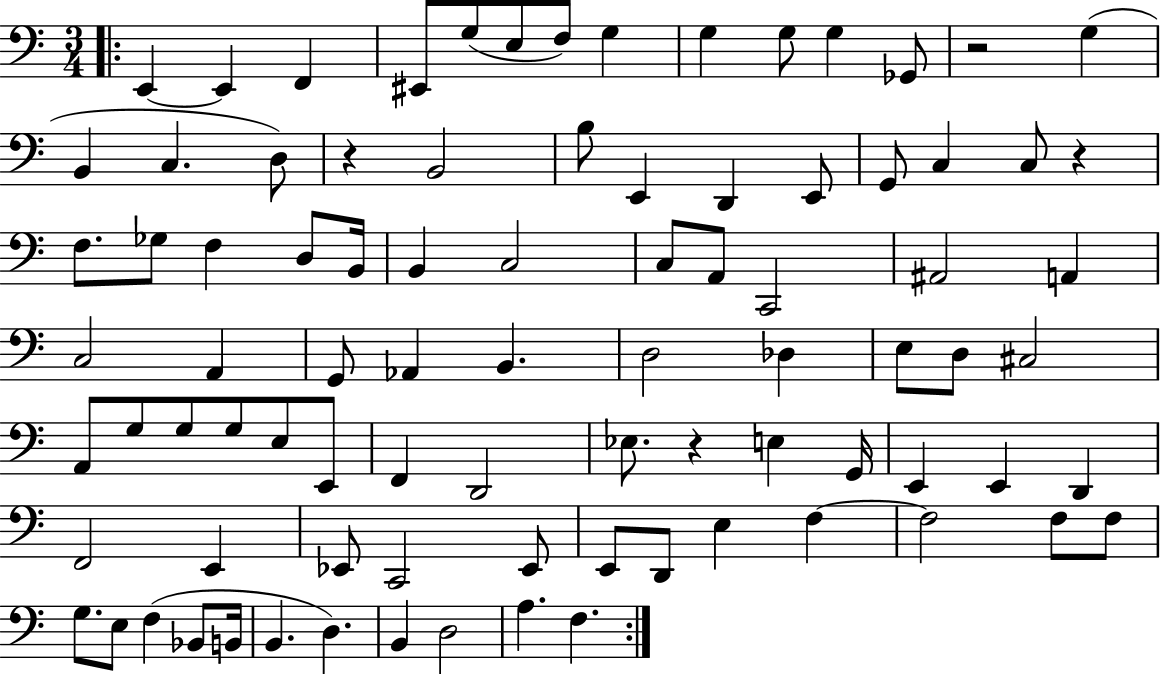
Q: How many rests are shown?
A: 4